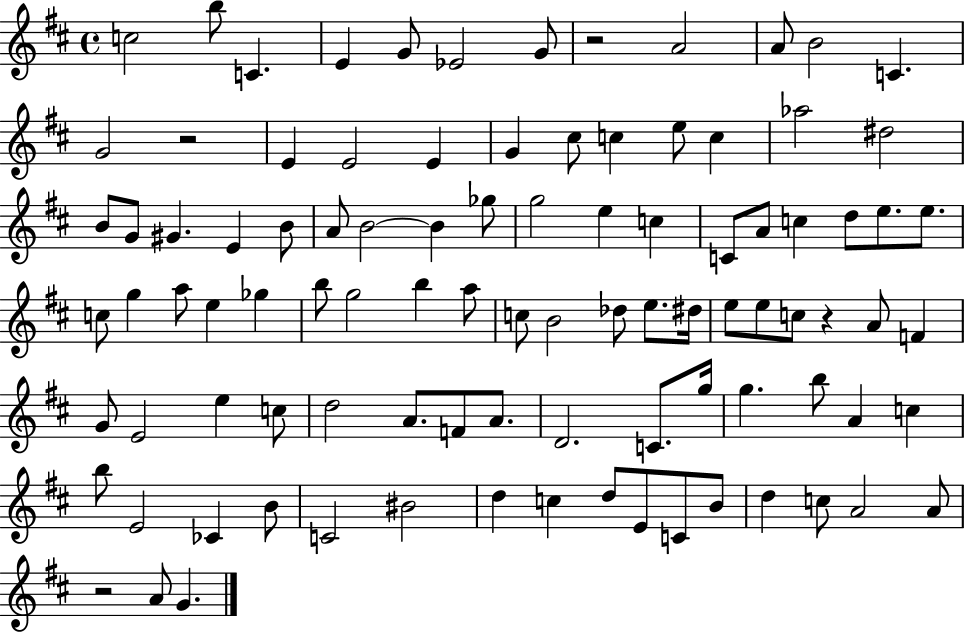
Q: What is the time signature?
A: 4/4